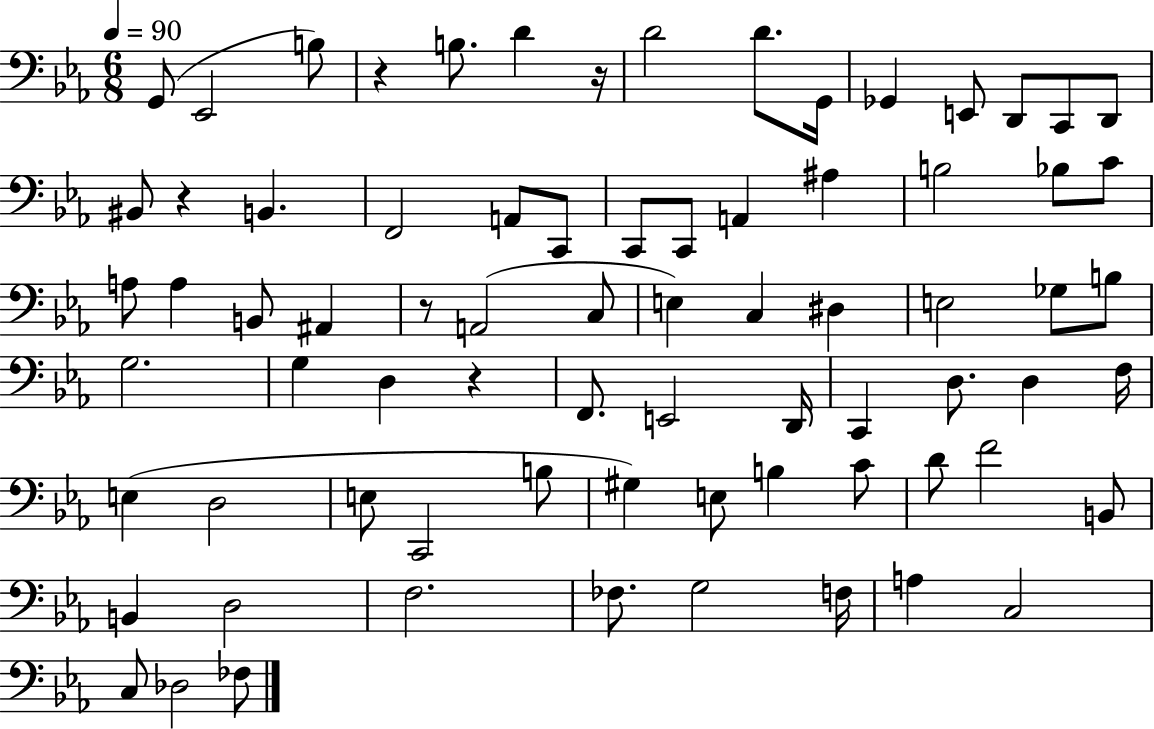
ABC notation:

X:1
T:
M:6/8
L:1/8
Q:1/4=90
K:Eb clef=bass
(G,, E,,4 =B,) | z2 =B,3/2 D2 z/2 | D4 D3/2 G,,/2 | _G,,2 =E,, D,, C,, D,, |
^B,, z2 =B,,3 | F,,4 =A,, C,, | C,, C,, =A,,2 ^A,2 | =B,4 _B, C |
=A, =A,2 =B,, ^A,,2 | z (=A,,4 C, | =E,2) C,2 ^D,2 | =E,4 _G, =B, |
G,6 | G,2 D,2 z2 | F,,3/2 =E,,4 D,,/2 | C,,2 D,3/2 D,2 F,/2 |
(=E,2 D,4 | =E, C,,4 =B, | ^G,2) =E, =B,2 C | D F4 =B,, |
=B,,2 D,4 | F,6 | _F,3/2 G,4 =F,/2 | =A,2 C,4 |
C, _D,4 _F, |]